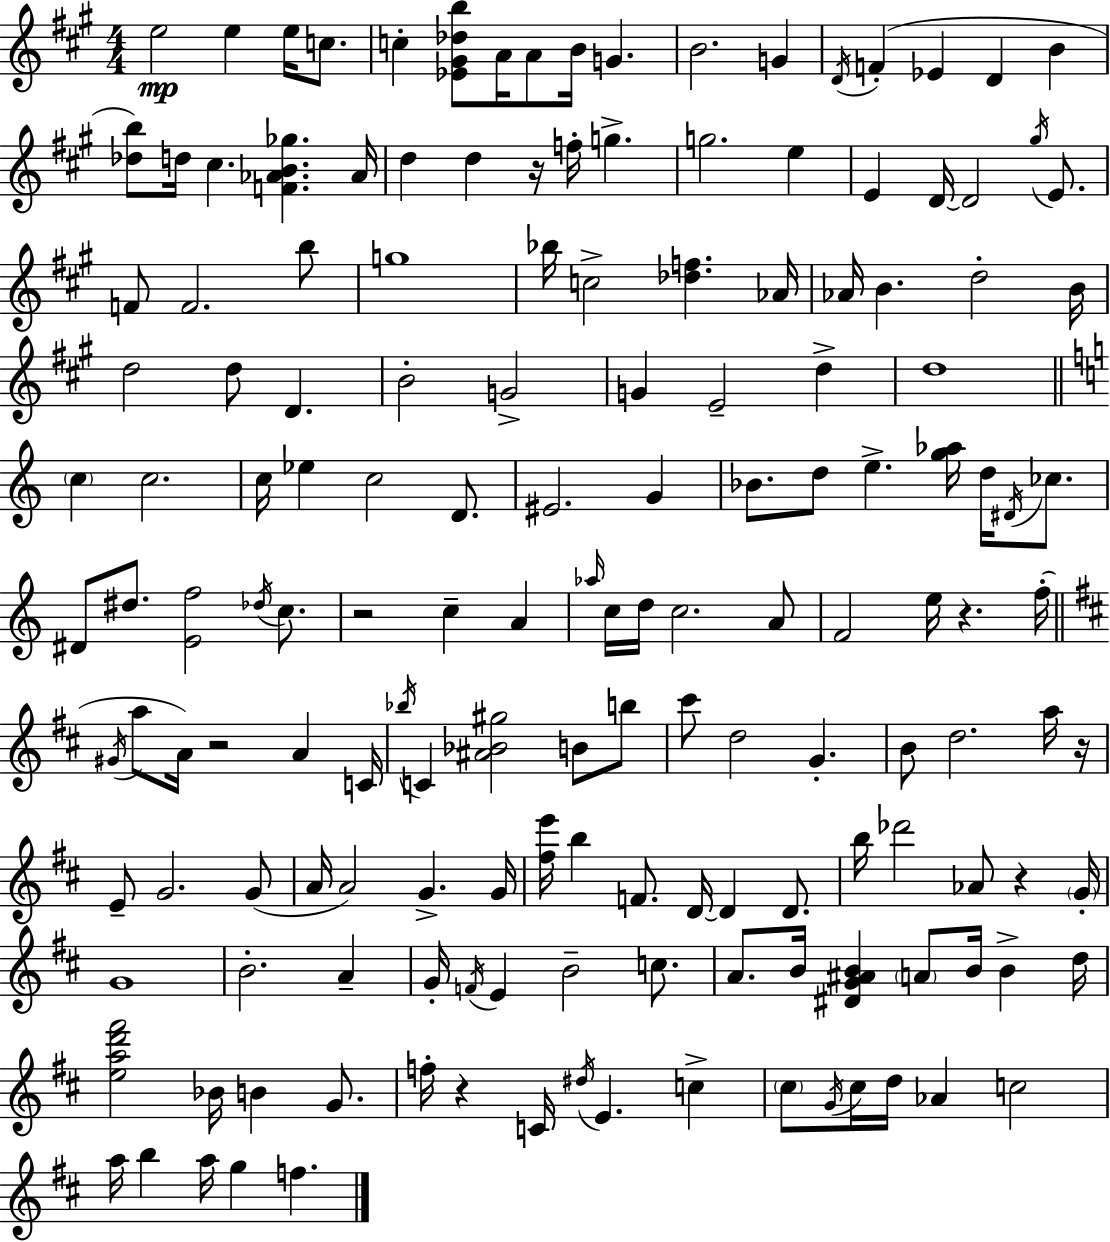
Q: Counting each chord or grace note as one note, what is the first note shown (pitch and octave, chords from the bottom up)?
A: E5